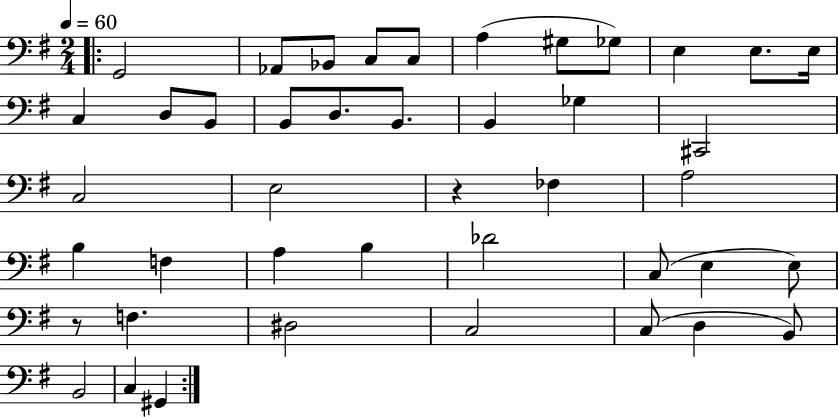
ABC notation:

X:1
T:
M:2/4
L:1/8
Q:1/4=60
K:G clef=bass
|: G,,4 | _A,, _B,, C, C, | (A,2 ^G, _G,) | E,2 E,3/2 E,/2 |
C,2 D, B,, | B,, D,3/2 B,,3/2 | B,,2 _G,2 | ^C,,4 |
C,4 | E,4 | z2 _F,2 | A,4 |
B,2 =F,2 | A,2 B,2 | _D4 | (C, E,2 E,) |
z =F,3 | ^D,4 | C,4 | (C, D,2 B,,) |
B,,4 | C,2 ^G,,2 :|